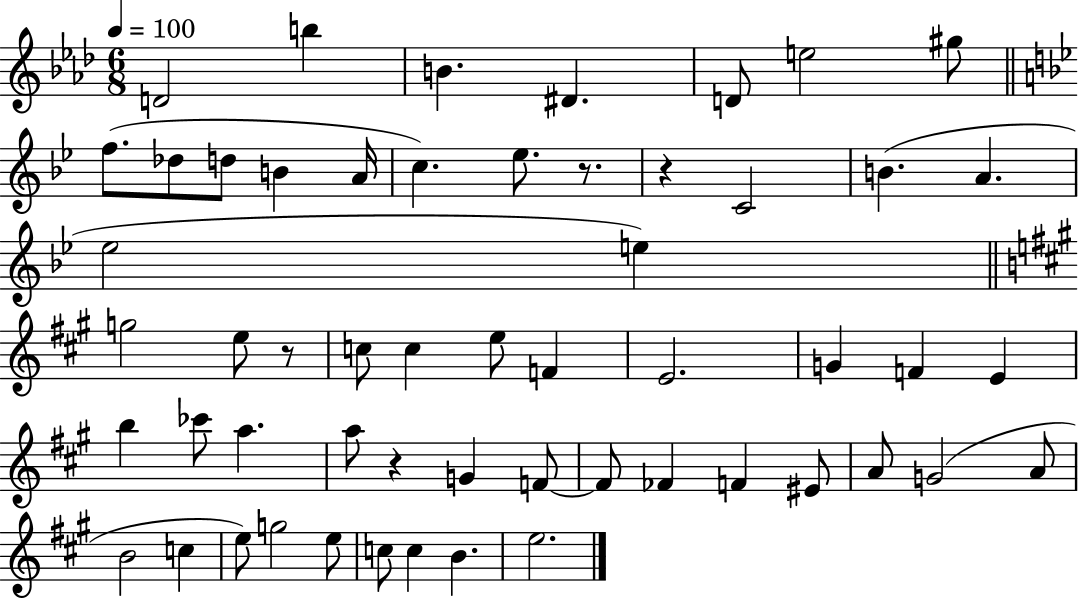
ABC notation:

X:1
T:
M:6/8
L:1/8
Q:1/4=100
K:Ab
=D4 =b2 | =B3 ^D3 | =D =e4 ^g ||
K:Bb
(f3/2 _d =d =B2 A/2 | c3) e3/2 z3/2 | z2 C4 | (=B3 A3 |
e4 =e2) ||
K:A
=g4 e z | =c =c2 e =F2 | E6 | =G2 =F2 E2 |
b2 _c' a3 | a z2 =G2 =F- | =F _F2 =F2 ^E | A (=G4 A |
B4 =c2 | e) =g4 e | =c =c2 B3 | e6 |]